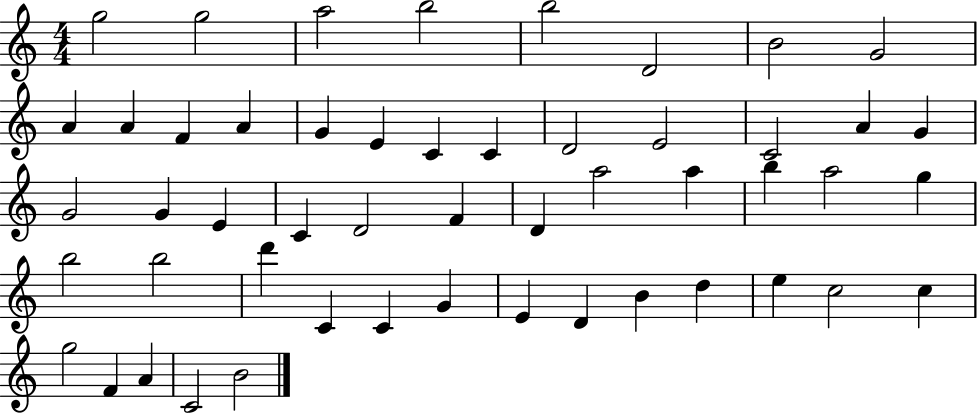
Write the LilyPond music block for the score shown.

{
  \clef treble
  \numericTimeSignature
  \time 4/4
  \key c \major
  g''2 g''2 | a''2 b''2 | b''2 d'2 | b'2 g'2 | \break a'4 a'4 f'4 a'4 | g'4 e'4 c'4 c'4 | d'2 e'2 | c'2 a'4 g'4 | \break g'2 g'4 e'4 | c'4 d'2 f'4 | d'4 a''2 a''4 | b''4 a''2 g''4 | \break b''2 b''2 | d'''4 c'4 c'4 g'4 | e'4 d'4 b'4 d''4 | e''4 c''2 c''4 | \break g''2 f'4 a'4 | c'2 b'2 | \bar "|."
}